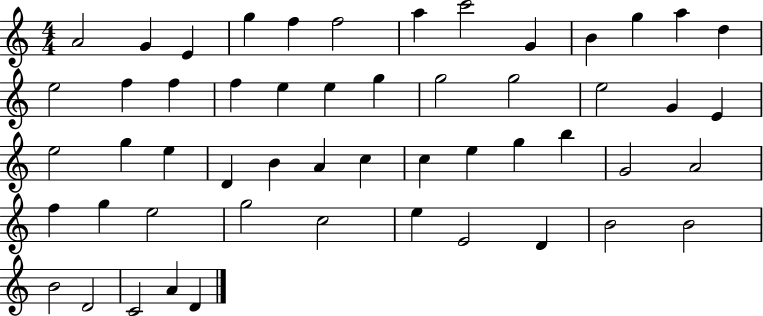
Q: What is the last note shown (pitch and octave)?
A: D4